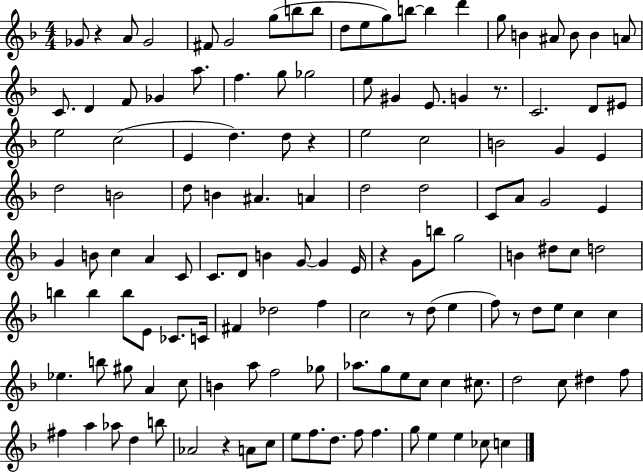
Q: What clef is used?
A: treble